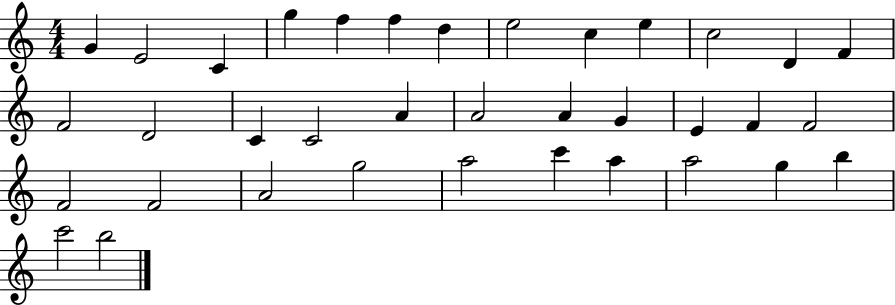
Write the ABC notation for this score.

X:1
T:
M:4/4
L:1/8
K:C
G2 E4 C2 | g2 f2 f2 d2 | e4 c2 e2 | c4 D2 F2 |
F4 D4 | C2 C4 A2 | A4 A2 G2 | E2 F2 F4 |
F4 F4 | A4 g4 | a4 c'2 a2 | a4 g2 b2 |
c'4 b4 |]